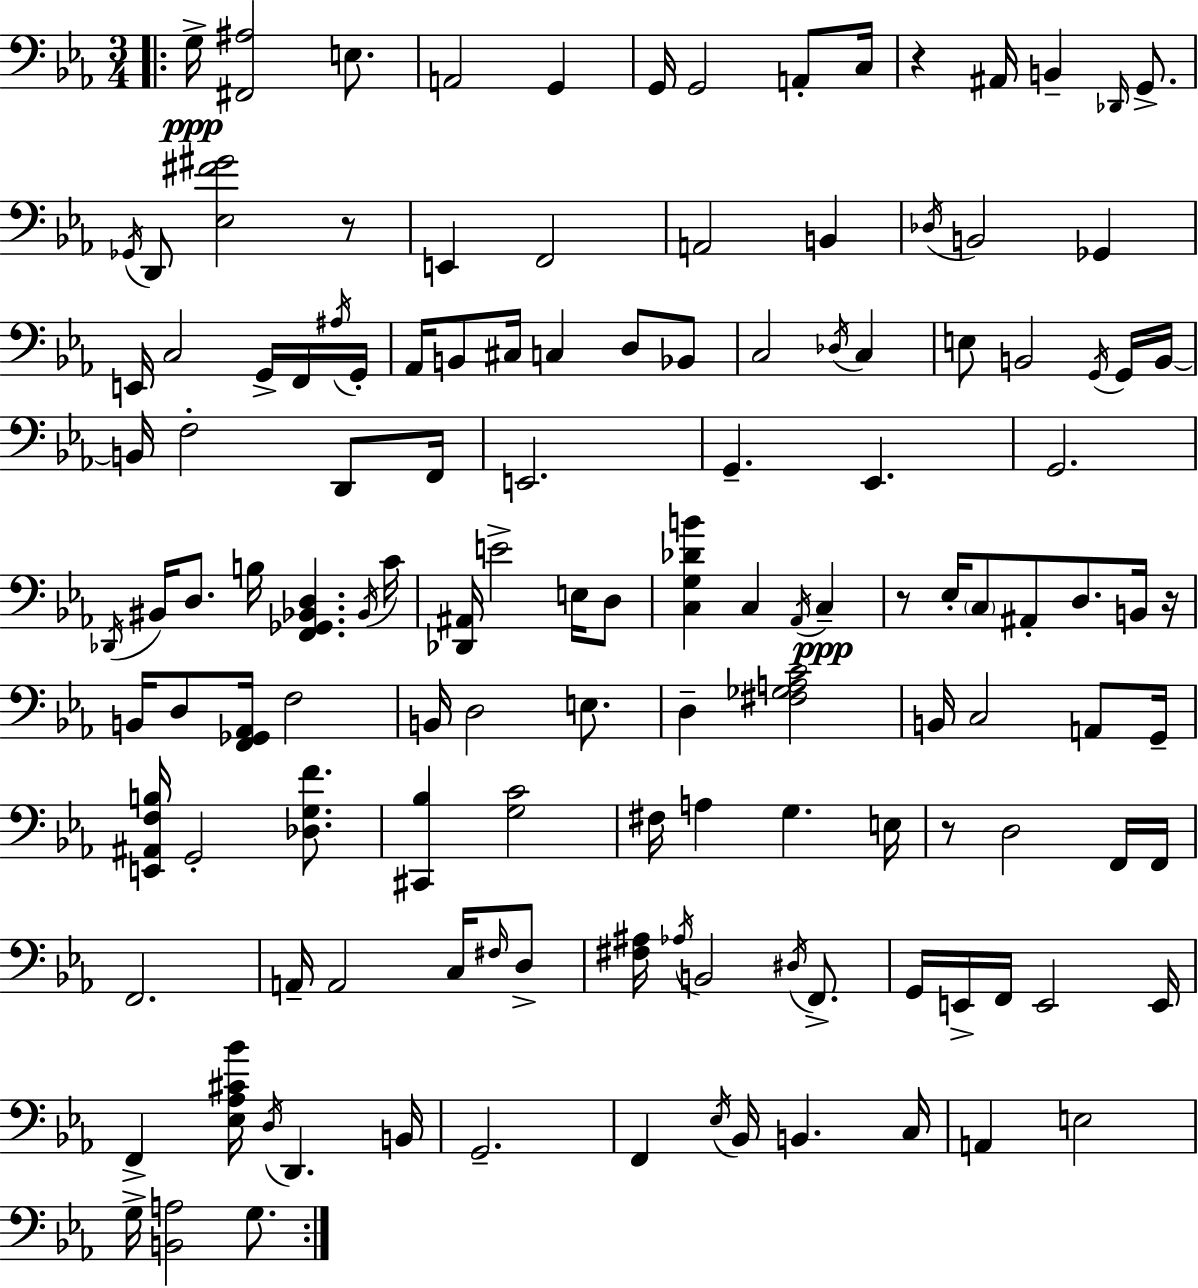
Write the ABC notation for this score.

X:1
T:
M:3/4
L:1/8
K:Eb clef=bass
|: !ppp!!accent!G,/2 [^F,,^A,]4 =E,3/2 | =A,,4 G,,2 | G,,/2 G,,4 .=A,, C,/2 | z2 ^A,,/2 !tenuto!=B,,2 {_D,,/2} !accent!G,,3/2 |
{/_G,,/2} D,, [E,^F^G]4 z | =E,,2 F,,4 | =A,,4 =B,,2 | {/_D,/2} =B,,4 _G,,2 |
=E,,/2 C,4 !accent!G,,/2 F,,/2 {/^A,/2} .G,,/2 | A,,/2 =B,, ^C,/2 =C,2 D, _B,, | C,4 {/_D,/2} C,2 | =E, =B,,4 {/G,,/2} G,,/2 =B,,/2- |
=B,,/2 .F,4 D,, F,,/2 | =E,,6 | !tenuto!G,,3 E,,3 | G,,6 |
{/_D,,/2} ^B,,/2 =D,3/2 =B,/2 [F,,_G,,_B,,=D,]3 {/_B,,/2} C/2 | [_D,,^A,,]/2 !accent!=E4 =E,/2 =D, | [C,G,_D=B]2 C,2 {/A,,/2} !ppp!!tenuto!C,2 | z .E,/2 C, .^A,, D,3/2 =B,,/2 z/2 |
=B,,/2 D, [F,,_G,,A,,]/2 F,4 | =B,,/2 D,4 =E,3/2 | !tenuto!D,2 [^F,_G,=A,C]4 | =B,,/2 C,4 =A,, !tenuto!G,,/2 |
[=E,,^A,,F,=B,]/2 .G,,4 [_D,G,F]3/2 | [^C,,B,]2 [G,=C]4 | ^F,/2 =A,2 G,3 =E,/2 | z D,4 F,,/2 F,,/2 |
F,,6 | !tenuto!=A,,/2 =A,,4 C,/2 {^F,/2} !accent!D, | [^F,^A,]/2 {/_A,/2} =B,,4 {/^D,/2} !accent!=F,,3/2 | G,,/2 !accent!=E,,/2 F,,/2 =E,,4 =E,,/2 |
!accent!F,,2 [E,A,^CB]/2 {/D,/2} D,,3 =B,,/2 | !tenuto!G,,6 | F,,2 {/E,/2} B,,/2 =B,,3 C,/2 | =A,,2 =E,4 |
!accent!G,/2 [=B,,=A,]4 G,3/2 :|